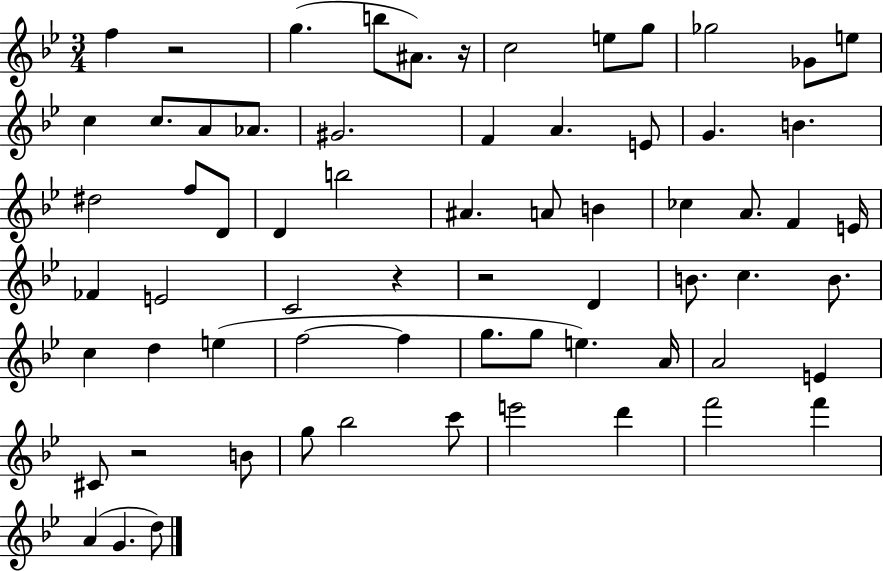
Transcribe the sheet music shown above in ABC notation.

X:1
T:
M:3/4
L:1/8
K:Bb
f2 z4 | (g3 =b ^A3/2) z/2 | c4 =e g | _g4 _G =e |
c2 c3/2 A _A3/2 | ^G6 | F2 A3 =E | G3 =B3 |
^d4 f =D | D2 =b4 | ^A3 =A =B2 | _c2 A3/2 F2 =E/2 |
_F2 =E4 | C4 z2 | z4 D2 | =B3/2 c3 =B3/2 |
c2 d2 (=e2 | f4- f2 | g3/2 g =e3) A/2 | A4 =E2 |
^C z4 =B | g b4 c' | =e'4 d'2 | f'4 f'2 |
(A2 G3 d) |]